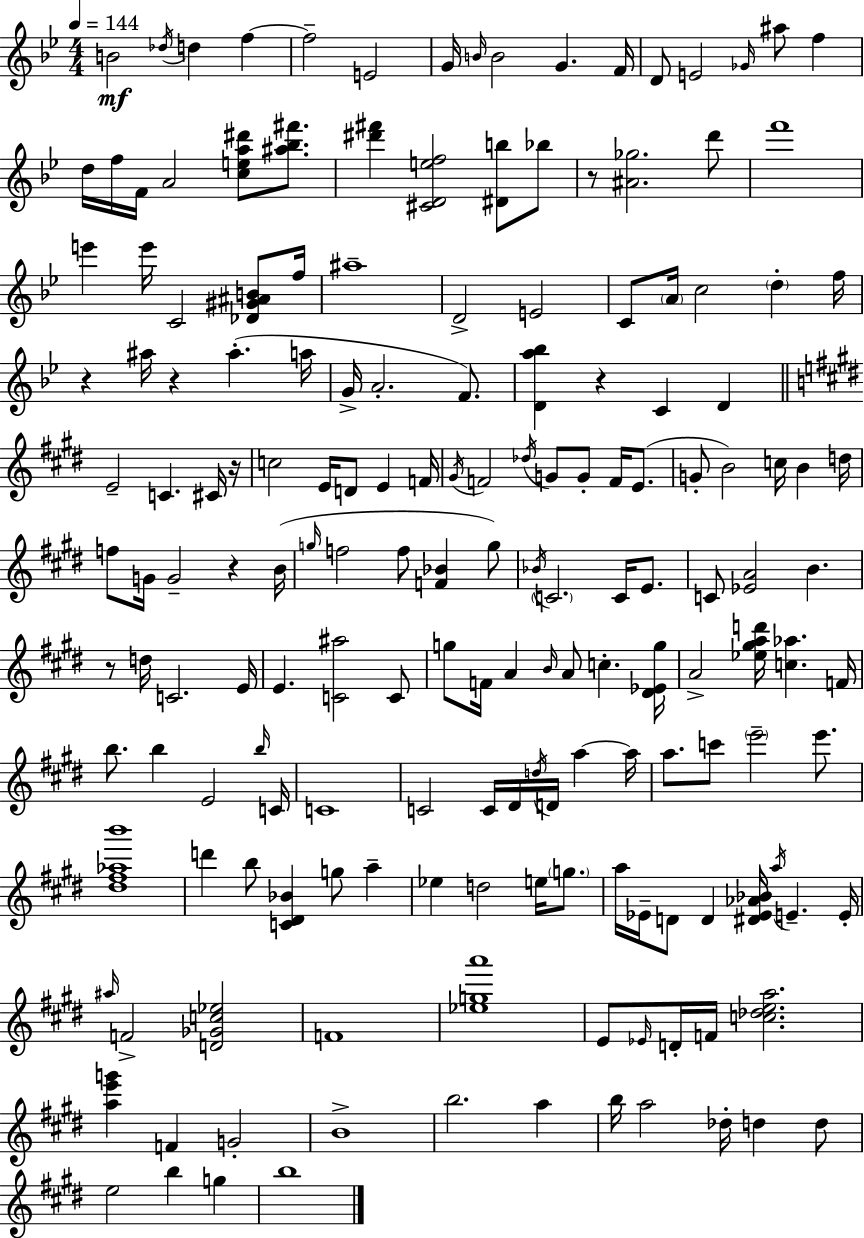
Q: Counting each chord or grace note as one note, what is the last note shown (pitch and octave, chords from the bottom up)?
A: B5